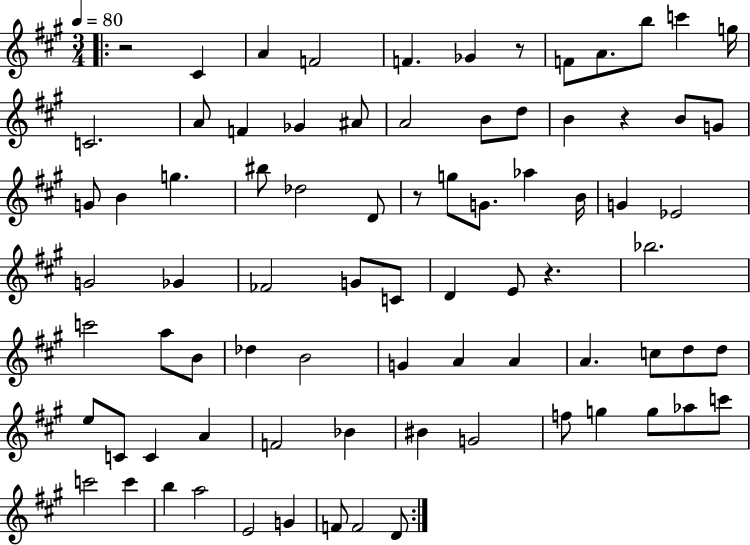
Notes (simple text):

R/h C#4/q A4/q F4/h F4/q. Gb4/q R/e F4/e A4/e. B5/e C6/q G5/s C4/h. A4/e F4/q Gb4/q A#4/e A4/h B4/e D5/e B4/q R/q B4/e G4/e G4/e B4/q G5/q. B#5/e Db5/h D4/e R/e G5/e G4/e. Ab5/q B4/s G4/q Eb4/h G4/h Gb4/q Fb4/h G4/e C4/e D4/q E4/e R/q. Bb5/h. C6/h A5/e B4/e Db5/q B4/h G4/q A4/q A4/q A4/q. C5/e D5/e D5/e E5/e C4/e C4/q A4/q F4/h Bb4/q B#4/q G4/h F5/e G5/q G5/e Ab5/e C6/e C6/h C6/q B5/q A5/h E4/h G4/q F4/e F4/h D4/e